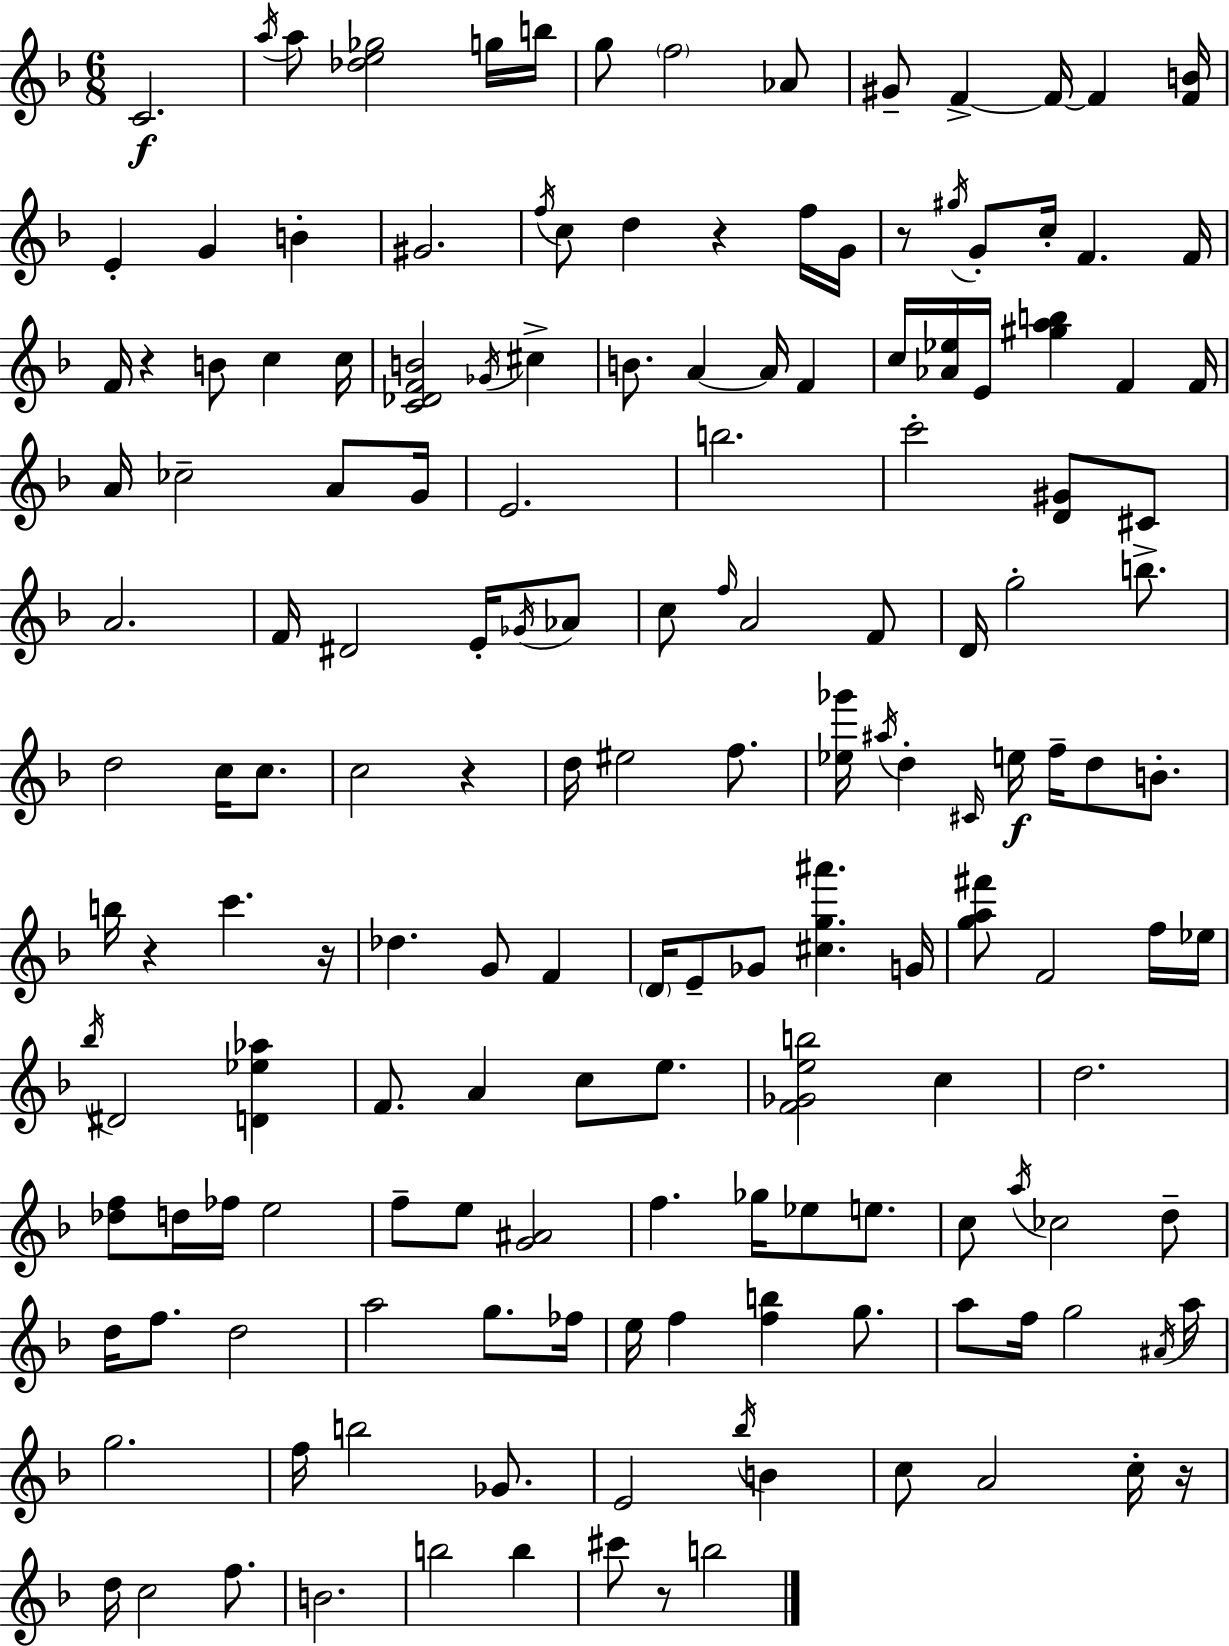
{
  \clef treble
  \numericTimeSignature
  \time 6/8
  \key f \major
  c'2.\f | \acciaccatura { a''16 } a''8 <des'' e'' ges''>2 g''16 b''16 | g''8 \parenthesize f''2 aes'8 | gis'8-- f'4->~ f'16~ f'4 <f' b'>16 | \break e'4-. g'4 b'4-. | gis'2. | \acciaccatura { f''16 } c''8 d''4 r4 f''16 g'16 | r8 \acciaccatura { gis''16 } g'8-. c''16-. f'4. f'16 | \break f'16 r4 b'8 c''4 c''16 | <c' des' f' b'>2 \acciaccatura { ges'16 } cis''4-> | b'8. a'4~ a'16 f'4 | c''16 <aes' ees''>16 e'16 <gis'' a'' b''>4 f'4 f'16 | \break a'16 ces''2-- a'8 g'16 | e'2. | b''2. | c'''2-. <d' gis'>8 cis'8 | \break a'2. | f'16 dis'2 e'16-. \acciaccatura { ges'16 } aes'8 | c''8 \grace { f''16 } a'2 f'8 | d'16 g''2-. b''8.-> | \break d''2 c''16 c''8. | c''2 r4 | d''16 eis''2 f''8. | <ees'' ges'''>16 \acciaccatura { ais''16 } d''4-. \grace { cis'16 }\f e''16 f''16-- d''8 b'8.-. | \break b''16 r4 c'''4. r16 | des''4. g'8 f'4 | \parenthesize d'16 e'8-- ges'8 <cis'' g'' ais'''>4. g'16 | <g'' a'' fis'''>8 f'2 f''16 ees''16 | \break \acciaccatura { bes''16 } dis'2 <d' ees'' aes''>4 | f'8. a'4 c''8 e''8. | <f' ges' e'' b''>2 c''4 | d''2. | \break <des'' f''>8 d''16 fes''16 e''2 | f''8-- e''8 <g' ais'>2 | f''4. ges''16 ees''8 e''8. | c''8 \acciaccatura { a''16 } ces''2 d''8-- | \break d''16 f''8. d''2 | a''2 g''8. fes''16 | e''16 f''4 <f'' b''>4 g''8. | a''8 f''16 g''2 \acciaccatura { ais'16 } a''16 | \break g''2. | f''16 b''2 ges'8. | e'2 \acciaccatura { bes''16 } b'4 | c''8 a'2 c''16-. r16 | \break d''16 c''2 f''8. | b'2. | b''2 b''4 | cis'''8 r8 b''2 | \break \bar "|."
}